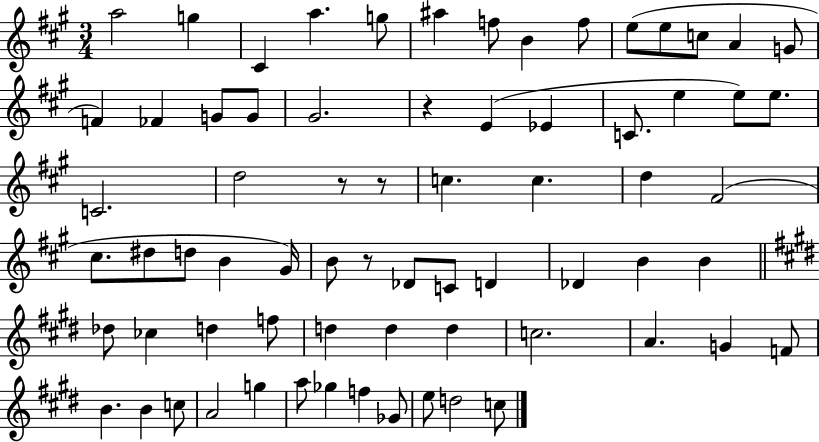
X:1
T:
M:3/4
L:1/8
K:A
a4 =g2 | C2 a3 =g | ^a2 =f B2 =f | (e e =c A2 =G |
=F2) _F2 =G =G | G6 | z2 (E2 _E2 | =C3/2 e2 e) e3/2 |
=C6 | d4 z z | =c3 =c3 | d2 (F4 |
c3/2 ^d =d B2 G/2) | B z _D =C =D2 | _D2 B2 B2 ||
K:E
_d _c2 =d2 =f | =d2 =d2 =d2 | =c6 | A3 =G2 =F |
B3 B2 =c | A4 =g2 | a _g2 =f2 _G | e =d4 =c |]